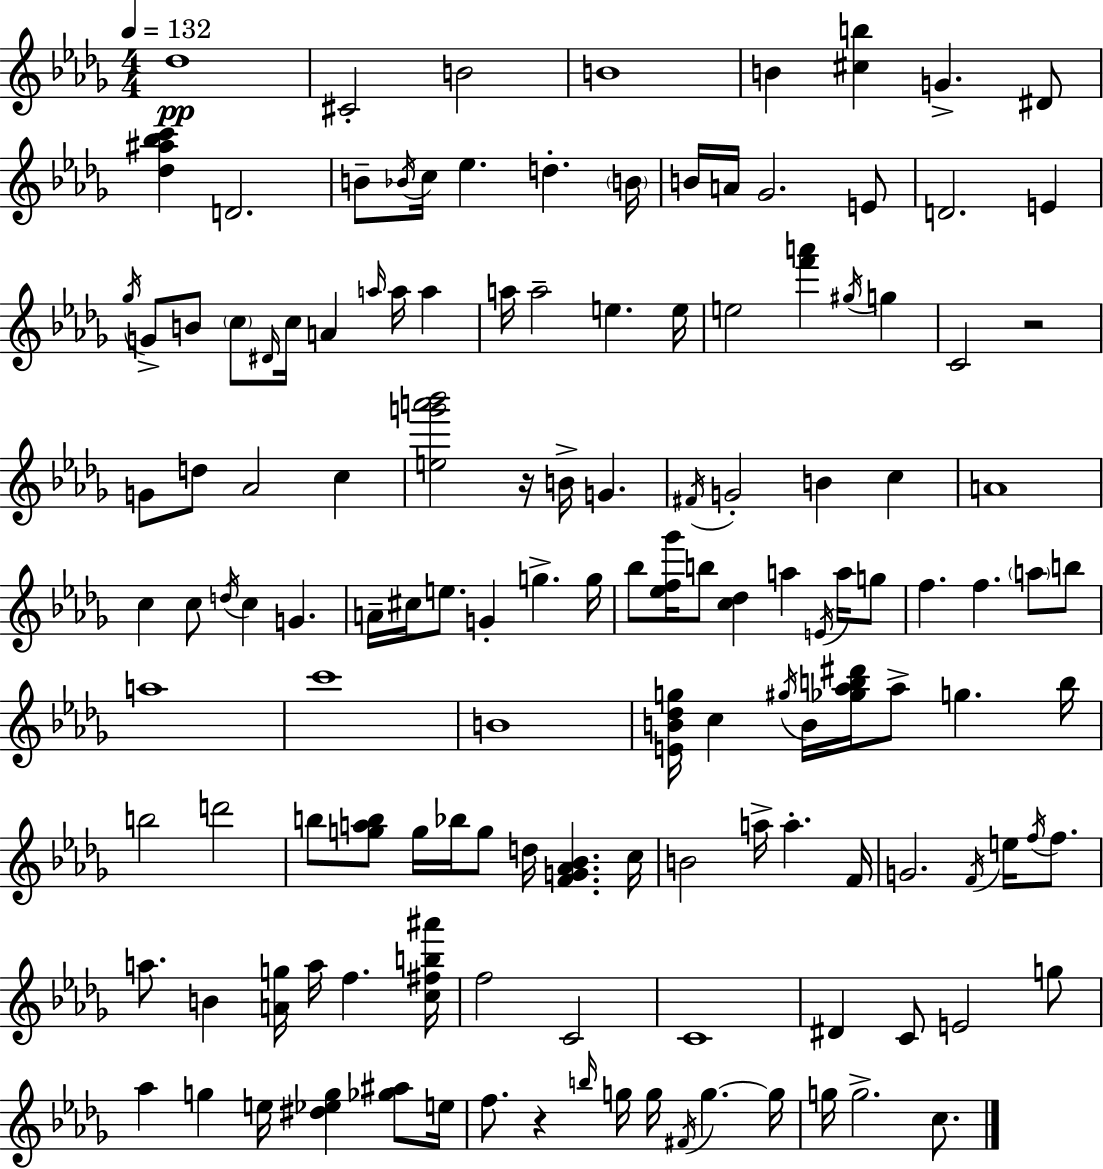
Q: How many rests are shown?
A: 3